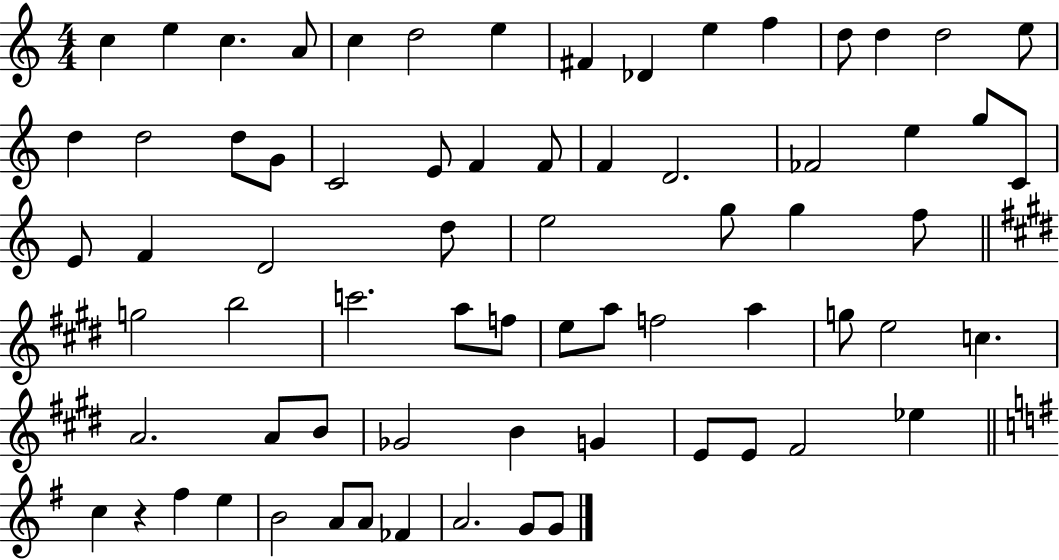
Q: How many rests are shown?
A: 1